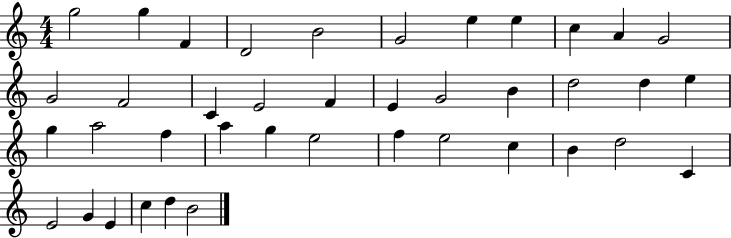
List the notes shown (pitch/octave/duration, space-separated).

G5/h G5/q F4/q D4/h B4/h G4/h E5/q E5/q C5/q A4/q G4/h G4/h F4/h C4/q E4/h F4/q E4/q G4/h B4/q D5/h D5/q E5/q G5/q A5/h F5/q A5/q G5/q E5/h F5/q E5/h C5/q B4/q D5/h C4/q E4/h G4/q E4/q C5/q D5/q B4/h